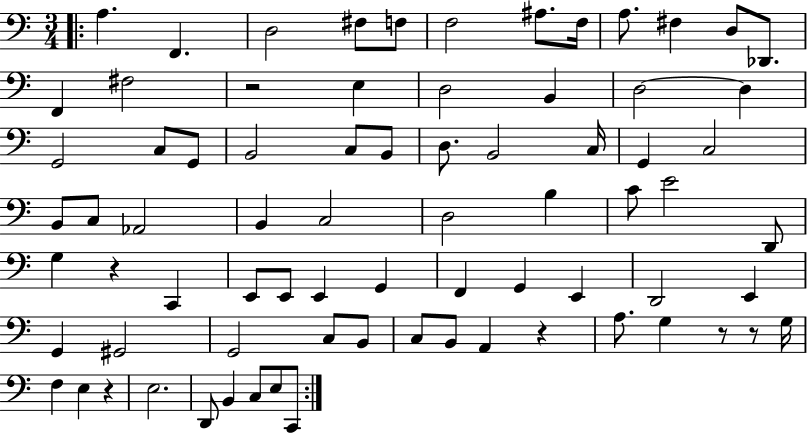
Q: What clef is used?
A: bass